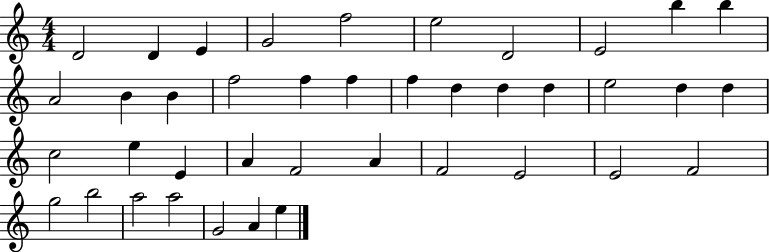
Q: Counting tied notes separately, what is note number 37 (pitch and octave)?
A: A5